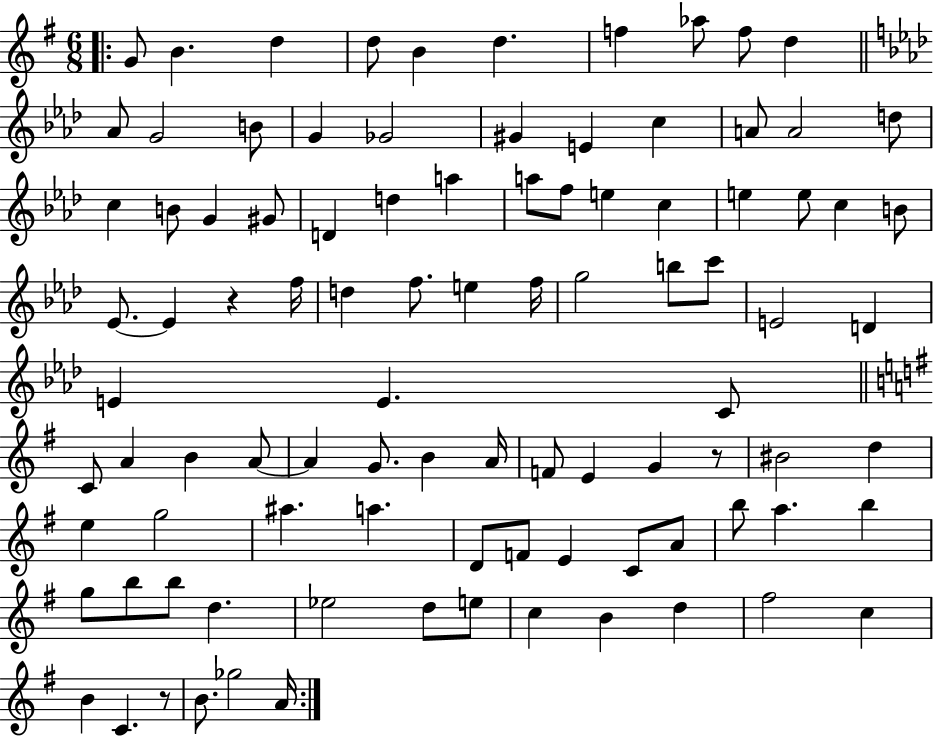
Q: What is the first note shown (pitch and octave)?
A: G4